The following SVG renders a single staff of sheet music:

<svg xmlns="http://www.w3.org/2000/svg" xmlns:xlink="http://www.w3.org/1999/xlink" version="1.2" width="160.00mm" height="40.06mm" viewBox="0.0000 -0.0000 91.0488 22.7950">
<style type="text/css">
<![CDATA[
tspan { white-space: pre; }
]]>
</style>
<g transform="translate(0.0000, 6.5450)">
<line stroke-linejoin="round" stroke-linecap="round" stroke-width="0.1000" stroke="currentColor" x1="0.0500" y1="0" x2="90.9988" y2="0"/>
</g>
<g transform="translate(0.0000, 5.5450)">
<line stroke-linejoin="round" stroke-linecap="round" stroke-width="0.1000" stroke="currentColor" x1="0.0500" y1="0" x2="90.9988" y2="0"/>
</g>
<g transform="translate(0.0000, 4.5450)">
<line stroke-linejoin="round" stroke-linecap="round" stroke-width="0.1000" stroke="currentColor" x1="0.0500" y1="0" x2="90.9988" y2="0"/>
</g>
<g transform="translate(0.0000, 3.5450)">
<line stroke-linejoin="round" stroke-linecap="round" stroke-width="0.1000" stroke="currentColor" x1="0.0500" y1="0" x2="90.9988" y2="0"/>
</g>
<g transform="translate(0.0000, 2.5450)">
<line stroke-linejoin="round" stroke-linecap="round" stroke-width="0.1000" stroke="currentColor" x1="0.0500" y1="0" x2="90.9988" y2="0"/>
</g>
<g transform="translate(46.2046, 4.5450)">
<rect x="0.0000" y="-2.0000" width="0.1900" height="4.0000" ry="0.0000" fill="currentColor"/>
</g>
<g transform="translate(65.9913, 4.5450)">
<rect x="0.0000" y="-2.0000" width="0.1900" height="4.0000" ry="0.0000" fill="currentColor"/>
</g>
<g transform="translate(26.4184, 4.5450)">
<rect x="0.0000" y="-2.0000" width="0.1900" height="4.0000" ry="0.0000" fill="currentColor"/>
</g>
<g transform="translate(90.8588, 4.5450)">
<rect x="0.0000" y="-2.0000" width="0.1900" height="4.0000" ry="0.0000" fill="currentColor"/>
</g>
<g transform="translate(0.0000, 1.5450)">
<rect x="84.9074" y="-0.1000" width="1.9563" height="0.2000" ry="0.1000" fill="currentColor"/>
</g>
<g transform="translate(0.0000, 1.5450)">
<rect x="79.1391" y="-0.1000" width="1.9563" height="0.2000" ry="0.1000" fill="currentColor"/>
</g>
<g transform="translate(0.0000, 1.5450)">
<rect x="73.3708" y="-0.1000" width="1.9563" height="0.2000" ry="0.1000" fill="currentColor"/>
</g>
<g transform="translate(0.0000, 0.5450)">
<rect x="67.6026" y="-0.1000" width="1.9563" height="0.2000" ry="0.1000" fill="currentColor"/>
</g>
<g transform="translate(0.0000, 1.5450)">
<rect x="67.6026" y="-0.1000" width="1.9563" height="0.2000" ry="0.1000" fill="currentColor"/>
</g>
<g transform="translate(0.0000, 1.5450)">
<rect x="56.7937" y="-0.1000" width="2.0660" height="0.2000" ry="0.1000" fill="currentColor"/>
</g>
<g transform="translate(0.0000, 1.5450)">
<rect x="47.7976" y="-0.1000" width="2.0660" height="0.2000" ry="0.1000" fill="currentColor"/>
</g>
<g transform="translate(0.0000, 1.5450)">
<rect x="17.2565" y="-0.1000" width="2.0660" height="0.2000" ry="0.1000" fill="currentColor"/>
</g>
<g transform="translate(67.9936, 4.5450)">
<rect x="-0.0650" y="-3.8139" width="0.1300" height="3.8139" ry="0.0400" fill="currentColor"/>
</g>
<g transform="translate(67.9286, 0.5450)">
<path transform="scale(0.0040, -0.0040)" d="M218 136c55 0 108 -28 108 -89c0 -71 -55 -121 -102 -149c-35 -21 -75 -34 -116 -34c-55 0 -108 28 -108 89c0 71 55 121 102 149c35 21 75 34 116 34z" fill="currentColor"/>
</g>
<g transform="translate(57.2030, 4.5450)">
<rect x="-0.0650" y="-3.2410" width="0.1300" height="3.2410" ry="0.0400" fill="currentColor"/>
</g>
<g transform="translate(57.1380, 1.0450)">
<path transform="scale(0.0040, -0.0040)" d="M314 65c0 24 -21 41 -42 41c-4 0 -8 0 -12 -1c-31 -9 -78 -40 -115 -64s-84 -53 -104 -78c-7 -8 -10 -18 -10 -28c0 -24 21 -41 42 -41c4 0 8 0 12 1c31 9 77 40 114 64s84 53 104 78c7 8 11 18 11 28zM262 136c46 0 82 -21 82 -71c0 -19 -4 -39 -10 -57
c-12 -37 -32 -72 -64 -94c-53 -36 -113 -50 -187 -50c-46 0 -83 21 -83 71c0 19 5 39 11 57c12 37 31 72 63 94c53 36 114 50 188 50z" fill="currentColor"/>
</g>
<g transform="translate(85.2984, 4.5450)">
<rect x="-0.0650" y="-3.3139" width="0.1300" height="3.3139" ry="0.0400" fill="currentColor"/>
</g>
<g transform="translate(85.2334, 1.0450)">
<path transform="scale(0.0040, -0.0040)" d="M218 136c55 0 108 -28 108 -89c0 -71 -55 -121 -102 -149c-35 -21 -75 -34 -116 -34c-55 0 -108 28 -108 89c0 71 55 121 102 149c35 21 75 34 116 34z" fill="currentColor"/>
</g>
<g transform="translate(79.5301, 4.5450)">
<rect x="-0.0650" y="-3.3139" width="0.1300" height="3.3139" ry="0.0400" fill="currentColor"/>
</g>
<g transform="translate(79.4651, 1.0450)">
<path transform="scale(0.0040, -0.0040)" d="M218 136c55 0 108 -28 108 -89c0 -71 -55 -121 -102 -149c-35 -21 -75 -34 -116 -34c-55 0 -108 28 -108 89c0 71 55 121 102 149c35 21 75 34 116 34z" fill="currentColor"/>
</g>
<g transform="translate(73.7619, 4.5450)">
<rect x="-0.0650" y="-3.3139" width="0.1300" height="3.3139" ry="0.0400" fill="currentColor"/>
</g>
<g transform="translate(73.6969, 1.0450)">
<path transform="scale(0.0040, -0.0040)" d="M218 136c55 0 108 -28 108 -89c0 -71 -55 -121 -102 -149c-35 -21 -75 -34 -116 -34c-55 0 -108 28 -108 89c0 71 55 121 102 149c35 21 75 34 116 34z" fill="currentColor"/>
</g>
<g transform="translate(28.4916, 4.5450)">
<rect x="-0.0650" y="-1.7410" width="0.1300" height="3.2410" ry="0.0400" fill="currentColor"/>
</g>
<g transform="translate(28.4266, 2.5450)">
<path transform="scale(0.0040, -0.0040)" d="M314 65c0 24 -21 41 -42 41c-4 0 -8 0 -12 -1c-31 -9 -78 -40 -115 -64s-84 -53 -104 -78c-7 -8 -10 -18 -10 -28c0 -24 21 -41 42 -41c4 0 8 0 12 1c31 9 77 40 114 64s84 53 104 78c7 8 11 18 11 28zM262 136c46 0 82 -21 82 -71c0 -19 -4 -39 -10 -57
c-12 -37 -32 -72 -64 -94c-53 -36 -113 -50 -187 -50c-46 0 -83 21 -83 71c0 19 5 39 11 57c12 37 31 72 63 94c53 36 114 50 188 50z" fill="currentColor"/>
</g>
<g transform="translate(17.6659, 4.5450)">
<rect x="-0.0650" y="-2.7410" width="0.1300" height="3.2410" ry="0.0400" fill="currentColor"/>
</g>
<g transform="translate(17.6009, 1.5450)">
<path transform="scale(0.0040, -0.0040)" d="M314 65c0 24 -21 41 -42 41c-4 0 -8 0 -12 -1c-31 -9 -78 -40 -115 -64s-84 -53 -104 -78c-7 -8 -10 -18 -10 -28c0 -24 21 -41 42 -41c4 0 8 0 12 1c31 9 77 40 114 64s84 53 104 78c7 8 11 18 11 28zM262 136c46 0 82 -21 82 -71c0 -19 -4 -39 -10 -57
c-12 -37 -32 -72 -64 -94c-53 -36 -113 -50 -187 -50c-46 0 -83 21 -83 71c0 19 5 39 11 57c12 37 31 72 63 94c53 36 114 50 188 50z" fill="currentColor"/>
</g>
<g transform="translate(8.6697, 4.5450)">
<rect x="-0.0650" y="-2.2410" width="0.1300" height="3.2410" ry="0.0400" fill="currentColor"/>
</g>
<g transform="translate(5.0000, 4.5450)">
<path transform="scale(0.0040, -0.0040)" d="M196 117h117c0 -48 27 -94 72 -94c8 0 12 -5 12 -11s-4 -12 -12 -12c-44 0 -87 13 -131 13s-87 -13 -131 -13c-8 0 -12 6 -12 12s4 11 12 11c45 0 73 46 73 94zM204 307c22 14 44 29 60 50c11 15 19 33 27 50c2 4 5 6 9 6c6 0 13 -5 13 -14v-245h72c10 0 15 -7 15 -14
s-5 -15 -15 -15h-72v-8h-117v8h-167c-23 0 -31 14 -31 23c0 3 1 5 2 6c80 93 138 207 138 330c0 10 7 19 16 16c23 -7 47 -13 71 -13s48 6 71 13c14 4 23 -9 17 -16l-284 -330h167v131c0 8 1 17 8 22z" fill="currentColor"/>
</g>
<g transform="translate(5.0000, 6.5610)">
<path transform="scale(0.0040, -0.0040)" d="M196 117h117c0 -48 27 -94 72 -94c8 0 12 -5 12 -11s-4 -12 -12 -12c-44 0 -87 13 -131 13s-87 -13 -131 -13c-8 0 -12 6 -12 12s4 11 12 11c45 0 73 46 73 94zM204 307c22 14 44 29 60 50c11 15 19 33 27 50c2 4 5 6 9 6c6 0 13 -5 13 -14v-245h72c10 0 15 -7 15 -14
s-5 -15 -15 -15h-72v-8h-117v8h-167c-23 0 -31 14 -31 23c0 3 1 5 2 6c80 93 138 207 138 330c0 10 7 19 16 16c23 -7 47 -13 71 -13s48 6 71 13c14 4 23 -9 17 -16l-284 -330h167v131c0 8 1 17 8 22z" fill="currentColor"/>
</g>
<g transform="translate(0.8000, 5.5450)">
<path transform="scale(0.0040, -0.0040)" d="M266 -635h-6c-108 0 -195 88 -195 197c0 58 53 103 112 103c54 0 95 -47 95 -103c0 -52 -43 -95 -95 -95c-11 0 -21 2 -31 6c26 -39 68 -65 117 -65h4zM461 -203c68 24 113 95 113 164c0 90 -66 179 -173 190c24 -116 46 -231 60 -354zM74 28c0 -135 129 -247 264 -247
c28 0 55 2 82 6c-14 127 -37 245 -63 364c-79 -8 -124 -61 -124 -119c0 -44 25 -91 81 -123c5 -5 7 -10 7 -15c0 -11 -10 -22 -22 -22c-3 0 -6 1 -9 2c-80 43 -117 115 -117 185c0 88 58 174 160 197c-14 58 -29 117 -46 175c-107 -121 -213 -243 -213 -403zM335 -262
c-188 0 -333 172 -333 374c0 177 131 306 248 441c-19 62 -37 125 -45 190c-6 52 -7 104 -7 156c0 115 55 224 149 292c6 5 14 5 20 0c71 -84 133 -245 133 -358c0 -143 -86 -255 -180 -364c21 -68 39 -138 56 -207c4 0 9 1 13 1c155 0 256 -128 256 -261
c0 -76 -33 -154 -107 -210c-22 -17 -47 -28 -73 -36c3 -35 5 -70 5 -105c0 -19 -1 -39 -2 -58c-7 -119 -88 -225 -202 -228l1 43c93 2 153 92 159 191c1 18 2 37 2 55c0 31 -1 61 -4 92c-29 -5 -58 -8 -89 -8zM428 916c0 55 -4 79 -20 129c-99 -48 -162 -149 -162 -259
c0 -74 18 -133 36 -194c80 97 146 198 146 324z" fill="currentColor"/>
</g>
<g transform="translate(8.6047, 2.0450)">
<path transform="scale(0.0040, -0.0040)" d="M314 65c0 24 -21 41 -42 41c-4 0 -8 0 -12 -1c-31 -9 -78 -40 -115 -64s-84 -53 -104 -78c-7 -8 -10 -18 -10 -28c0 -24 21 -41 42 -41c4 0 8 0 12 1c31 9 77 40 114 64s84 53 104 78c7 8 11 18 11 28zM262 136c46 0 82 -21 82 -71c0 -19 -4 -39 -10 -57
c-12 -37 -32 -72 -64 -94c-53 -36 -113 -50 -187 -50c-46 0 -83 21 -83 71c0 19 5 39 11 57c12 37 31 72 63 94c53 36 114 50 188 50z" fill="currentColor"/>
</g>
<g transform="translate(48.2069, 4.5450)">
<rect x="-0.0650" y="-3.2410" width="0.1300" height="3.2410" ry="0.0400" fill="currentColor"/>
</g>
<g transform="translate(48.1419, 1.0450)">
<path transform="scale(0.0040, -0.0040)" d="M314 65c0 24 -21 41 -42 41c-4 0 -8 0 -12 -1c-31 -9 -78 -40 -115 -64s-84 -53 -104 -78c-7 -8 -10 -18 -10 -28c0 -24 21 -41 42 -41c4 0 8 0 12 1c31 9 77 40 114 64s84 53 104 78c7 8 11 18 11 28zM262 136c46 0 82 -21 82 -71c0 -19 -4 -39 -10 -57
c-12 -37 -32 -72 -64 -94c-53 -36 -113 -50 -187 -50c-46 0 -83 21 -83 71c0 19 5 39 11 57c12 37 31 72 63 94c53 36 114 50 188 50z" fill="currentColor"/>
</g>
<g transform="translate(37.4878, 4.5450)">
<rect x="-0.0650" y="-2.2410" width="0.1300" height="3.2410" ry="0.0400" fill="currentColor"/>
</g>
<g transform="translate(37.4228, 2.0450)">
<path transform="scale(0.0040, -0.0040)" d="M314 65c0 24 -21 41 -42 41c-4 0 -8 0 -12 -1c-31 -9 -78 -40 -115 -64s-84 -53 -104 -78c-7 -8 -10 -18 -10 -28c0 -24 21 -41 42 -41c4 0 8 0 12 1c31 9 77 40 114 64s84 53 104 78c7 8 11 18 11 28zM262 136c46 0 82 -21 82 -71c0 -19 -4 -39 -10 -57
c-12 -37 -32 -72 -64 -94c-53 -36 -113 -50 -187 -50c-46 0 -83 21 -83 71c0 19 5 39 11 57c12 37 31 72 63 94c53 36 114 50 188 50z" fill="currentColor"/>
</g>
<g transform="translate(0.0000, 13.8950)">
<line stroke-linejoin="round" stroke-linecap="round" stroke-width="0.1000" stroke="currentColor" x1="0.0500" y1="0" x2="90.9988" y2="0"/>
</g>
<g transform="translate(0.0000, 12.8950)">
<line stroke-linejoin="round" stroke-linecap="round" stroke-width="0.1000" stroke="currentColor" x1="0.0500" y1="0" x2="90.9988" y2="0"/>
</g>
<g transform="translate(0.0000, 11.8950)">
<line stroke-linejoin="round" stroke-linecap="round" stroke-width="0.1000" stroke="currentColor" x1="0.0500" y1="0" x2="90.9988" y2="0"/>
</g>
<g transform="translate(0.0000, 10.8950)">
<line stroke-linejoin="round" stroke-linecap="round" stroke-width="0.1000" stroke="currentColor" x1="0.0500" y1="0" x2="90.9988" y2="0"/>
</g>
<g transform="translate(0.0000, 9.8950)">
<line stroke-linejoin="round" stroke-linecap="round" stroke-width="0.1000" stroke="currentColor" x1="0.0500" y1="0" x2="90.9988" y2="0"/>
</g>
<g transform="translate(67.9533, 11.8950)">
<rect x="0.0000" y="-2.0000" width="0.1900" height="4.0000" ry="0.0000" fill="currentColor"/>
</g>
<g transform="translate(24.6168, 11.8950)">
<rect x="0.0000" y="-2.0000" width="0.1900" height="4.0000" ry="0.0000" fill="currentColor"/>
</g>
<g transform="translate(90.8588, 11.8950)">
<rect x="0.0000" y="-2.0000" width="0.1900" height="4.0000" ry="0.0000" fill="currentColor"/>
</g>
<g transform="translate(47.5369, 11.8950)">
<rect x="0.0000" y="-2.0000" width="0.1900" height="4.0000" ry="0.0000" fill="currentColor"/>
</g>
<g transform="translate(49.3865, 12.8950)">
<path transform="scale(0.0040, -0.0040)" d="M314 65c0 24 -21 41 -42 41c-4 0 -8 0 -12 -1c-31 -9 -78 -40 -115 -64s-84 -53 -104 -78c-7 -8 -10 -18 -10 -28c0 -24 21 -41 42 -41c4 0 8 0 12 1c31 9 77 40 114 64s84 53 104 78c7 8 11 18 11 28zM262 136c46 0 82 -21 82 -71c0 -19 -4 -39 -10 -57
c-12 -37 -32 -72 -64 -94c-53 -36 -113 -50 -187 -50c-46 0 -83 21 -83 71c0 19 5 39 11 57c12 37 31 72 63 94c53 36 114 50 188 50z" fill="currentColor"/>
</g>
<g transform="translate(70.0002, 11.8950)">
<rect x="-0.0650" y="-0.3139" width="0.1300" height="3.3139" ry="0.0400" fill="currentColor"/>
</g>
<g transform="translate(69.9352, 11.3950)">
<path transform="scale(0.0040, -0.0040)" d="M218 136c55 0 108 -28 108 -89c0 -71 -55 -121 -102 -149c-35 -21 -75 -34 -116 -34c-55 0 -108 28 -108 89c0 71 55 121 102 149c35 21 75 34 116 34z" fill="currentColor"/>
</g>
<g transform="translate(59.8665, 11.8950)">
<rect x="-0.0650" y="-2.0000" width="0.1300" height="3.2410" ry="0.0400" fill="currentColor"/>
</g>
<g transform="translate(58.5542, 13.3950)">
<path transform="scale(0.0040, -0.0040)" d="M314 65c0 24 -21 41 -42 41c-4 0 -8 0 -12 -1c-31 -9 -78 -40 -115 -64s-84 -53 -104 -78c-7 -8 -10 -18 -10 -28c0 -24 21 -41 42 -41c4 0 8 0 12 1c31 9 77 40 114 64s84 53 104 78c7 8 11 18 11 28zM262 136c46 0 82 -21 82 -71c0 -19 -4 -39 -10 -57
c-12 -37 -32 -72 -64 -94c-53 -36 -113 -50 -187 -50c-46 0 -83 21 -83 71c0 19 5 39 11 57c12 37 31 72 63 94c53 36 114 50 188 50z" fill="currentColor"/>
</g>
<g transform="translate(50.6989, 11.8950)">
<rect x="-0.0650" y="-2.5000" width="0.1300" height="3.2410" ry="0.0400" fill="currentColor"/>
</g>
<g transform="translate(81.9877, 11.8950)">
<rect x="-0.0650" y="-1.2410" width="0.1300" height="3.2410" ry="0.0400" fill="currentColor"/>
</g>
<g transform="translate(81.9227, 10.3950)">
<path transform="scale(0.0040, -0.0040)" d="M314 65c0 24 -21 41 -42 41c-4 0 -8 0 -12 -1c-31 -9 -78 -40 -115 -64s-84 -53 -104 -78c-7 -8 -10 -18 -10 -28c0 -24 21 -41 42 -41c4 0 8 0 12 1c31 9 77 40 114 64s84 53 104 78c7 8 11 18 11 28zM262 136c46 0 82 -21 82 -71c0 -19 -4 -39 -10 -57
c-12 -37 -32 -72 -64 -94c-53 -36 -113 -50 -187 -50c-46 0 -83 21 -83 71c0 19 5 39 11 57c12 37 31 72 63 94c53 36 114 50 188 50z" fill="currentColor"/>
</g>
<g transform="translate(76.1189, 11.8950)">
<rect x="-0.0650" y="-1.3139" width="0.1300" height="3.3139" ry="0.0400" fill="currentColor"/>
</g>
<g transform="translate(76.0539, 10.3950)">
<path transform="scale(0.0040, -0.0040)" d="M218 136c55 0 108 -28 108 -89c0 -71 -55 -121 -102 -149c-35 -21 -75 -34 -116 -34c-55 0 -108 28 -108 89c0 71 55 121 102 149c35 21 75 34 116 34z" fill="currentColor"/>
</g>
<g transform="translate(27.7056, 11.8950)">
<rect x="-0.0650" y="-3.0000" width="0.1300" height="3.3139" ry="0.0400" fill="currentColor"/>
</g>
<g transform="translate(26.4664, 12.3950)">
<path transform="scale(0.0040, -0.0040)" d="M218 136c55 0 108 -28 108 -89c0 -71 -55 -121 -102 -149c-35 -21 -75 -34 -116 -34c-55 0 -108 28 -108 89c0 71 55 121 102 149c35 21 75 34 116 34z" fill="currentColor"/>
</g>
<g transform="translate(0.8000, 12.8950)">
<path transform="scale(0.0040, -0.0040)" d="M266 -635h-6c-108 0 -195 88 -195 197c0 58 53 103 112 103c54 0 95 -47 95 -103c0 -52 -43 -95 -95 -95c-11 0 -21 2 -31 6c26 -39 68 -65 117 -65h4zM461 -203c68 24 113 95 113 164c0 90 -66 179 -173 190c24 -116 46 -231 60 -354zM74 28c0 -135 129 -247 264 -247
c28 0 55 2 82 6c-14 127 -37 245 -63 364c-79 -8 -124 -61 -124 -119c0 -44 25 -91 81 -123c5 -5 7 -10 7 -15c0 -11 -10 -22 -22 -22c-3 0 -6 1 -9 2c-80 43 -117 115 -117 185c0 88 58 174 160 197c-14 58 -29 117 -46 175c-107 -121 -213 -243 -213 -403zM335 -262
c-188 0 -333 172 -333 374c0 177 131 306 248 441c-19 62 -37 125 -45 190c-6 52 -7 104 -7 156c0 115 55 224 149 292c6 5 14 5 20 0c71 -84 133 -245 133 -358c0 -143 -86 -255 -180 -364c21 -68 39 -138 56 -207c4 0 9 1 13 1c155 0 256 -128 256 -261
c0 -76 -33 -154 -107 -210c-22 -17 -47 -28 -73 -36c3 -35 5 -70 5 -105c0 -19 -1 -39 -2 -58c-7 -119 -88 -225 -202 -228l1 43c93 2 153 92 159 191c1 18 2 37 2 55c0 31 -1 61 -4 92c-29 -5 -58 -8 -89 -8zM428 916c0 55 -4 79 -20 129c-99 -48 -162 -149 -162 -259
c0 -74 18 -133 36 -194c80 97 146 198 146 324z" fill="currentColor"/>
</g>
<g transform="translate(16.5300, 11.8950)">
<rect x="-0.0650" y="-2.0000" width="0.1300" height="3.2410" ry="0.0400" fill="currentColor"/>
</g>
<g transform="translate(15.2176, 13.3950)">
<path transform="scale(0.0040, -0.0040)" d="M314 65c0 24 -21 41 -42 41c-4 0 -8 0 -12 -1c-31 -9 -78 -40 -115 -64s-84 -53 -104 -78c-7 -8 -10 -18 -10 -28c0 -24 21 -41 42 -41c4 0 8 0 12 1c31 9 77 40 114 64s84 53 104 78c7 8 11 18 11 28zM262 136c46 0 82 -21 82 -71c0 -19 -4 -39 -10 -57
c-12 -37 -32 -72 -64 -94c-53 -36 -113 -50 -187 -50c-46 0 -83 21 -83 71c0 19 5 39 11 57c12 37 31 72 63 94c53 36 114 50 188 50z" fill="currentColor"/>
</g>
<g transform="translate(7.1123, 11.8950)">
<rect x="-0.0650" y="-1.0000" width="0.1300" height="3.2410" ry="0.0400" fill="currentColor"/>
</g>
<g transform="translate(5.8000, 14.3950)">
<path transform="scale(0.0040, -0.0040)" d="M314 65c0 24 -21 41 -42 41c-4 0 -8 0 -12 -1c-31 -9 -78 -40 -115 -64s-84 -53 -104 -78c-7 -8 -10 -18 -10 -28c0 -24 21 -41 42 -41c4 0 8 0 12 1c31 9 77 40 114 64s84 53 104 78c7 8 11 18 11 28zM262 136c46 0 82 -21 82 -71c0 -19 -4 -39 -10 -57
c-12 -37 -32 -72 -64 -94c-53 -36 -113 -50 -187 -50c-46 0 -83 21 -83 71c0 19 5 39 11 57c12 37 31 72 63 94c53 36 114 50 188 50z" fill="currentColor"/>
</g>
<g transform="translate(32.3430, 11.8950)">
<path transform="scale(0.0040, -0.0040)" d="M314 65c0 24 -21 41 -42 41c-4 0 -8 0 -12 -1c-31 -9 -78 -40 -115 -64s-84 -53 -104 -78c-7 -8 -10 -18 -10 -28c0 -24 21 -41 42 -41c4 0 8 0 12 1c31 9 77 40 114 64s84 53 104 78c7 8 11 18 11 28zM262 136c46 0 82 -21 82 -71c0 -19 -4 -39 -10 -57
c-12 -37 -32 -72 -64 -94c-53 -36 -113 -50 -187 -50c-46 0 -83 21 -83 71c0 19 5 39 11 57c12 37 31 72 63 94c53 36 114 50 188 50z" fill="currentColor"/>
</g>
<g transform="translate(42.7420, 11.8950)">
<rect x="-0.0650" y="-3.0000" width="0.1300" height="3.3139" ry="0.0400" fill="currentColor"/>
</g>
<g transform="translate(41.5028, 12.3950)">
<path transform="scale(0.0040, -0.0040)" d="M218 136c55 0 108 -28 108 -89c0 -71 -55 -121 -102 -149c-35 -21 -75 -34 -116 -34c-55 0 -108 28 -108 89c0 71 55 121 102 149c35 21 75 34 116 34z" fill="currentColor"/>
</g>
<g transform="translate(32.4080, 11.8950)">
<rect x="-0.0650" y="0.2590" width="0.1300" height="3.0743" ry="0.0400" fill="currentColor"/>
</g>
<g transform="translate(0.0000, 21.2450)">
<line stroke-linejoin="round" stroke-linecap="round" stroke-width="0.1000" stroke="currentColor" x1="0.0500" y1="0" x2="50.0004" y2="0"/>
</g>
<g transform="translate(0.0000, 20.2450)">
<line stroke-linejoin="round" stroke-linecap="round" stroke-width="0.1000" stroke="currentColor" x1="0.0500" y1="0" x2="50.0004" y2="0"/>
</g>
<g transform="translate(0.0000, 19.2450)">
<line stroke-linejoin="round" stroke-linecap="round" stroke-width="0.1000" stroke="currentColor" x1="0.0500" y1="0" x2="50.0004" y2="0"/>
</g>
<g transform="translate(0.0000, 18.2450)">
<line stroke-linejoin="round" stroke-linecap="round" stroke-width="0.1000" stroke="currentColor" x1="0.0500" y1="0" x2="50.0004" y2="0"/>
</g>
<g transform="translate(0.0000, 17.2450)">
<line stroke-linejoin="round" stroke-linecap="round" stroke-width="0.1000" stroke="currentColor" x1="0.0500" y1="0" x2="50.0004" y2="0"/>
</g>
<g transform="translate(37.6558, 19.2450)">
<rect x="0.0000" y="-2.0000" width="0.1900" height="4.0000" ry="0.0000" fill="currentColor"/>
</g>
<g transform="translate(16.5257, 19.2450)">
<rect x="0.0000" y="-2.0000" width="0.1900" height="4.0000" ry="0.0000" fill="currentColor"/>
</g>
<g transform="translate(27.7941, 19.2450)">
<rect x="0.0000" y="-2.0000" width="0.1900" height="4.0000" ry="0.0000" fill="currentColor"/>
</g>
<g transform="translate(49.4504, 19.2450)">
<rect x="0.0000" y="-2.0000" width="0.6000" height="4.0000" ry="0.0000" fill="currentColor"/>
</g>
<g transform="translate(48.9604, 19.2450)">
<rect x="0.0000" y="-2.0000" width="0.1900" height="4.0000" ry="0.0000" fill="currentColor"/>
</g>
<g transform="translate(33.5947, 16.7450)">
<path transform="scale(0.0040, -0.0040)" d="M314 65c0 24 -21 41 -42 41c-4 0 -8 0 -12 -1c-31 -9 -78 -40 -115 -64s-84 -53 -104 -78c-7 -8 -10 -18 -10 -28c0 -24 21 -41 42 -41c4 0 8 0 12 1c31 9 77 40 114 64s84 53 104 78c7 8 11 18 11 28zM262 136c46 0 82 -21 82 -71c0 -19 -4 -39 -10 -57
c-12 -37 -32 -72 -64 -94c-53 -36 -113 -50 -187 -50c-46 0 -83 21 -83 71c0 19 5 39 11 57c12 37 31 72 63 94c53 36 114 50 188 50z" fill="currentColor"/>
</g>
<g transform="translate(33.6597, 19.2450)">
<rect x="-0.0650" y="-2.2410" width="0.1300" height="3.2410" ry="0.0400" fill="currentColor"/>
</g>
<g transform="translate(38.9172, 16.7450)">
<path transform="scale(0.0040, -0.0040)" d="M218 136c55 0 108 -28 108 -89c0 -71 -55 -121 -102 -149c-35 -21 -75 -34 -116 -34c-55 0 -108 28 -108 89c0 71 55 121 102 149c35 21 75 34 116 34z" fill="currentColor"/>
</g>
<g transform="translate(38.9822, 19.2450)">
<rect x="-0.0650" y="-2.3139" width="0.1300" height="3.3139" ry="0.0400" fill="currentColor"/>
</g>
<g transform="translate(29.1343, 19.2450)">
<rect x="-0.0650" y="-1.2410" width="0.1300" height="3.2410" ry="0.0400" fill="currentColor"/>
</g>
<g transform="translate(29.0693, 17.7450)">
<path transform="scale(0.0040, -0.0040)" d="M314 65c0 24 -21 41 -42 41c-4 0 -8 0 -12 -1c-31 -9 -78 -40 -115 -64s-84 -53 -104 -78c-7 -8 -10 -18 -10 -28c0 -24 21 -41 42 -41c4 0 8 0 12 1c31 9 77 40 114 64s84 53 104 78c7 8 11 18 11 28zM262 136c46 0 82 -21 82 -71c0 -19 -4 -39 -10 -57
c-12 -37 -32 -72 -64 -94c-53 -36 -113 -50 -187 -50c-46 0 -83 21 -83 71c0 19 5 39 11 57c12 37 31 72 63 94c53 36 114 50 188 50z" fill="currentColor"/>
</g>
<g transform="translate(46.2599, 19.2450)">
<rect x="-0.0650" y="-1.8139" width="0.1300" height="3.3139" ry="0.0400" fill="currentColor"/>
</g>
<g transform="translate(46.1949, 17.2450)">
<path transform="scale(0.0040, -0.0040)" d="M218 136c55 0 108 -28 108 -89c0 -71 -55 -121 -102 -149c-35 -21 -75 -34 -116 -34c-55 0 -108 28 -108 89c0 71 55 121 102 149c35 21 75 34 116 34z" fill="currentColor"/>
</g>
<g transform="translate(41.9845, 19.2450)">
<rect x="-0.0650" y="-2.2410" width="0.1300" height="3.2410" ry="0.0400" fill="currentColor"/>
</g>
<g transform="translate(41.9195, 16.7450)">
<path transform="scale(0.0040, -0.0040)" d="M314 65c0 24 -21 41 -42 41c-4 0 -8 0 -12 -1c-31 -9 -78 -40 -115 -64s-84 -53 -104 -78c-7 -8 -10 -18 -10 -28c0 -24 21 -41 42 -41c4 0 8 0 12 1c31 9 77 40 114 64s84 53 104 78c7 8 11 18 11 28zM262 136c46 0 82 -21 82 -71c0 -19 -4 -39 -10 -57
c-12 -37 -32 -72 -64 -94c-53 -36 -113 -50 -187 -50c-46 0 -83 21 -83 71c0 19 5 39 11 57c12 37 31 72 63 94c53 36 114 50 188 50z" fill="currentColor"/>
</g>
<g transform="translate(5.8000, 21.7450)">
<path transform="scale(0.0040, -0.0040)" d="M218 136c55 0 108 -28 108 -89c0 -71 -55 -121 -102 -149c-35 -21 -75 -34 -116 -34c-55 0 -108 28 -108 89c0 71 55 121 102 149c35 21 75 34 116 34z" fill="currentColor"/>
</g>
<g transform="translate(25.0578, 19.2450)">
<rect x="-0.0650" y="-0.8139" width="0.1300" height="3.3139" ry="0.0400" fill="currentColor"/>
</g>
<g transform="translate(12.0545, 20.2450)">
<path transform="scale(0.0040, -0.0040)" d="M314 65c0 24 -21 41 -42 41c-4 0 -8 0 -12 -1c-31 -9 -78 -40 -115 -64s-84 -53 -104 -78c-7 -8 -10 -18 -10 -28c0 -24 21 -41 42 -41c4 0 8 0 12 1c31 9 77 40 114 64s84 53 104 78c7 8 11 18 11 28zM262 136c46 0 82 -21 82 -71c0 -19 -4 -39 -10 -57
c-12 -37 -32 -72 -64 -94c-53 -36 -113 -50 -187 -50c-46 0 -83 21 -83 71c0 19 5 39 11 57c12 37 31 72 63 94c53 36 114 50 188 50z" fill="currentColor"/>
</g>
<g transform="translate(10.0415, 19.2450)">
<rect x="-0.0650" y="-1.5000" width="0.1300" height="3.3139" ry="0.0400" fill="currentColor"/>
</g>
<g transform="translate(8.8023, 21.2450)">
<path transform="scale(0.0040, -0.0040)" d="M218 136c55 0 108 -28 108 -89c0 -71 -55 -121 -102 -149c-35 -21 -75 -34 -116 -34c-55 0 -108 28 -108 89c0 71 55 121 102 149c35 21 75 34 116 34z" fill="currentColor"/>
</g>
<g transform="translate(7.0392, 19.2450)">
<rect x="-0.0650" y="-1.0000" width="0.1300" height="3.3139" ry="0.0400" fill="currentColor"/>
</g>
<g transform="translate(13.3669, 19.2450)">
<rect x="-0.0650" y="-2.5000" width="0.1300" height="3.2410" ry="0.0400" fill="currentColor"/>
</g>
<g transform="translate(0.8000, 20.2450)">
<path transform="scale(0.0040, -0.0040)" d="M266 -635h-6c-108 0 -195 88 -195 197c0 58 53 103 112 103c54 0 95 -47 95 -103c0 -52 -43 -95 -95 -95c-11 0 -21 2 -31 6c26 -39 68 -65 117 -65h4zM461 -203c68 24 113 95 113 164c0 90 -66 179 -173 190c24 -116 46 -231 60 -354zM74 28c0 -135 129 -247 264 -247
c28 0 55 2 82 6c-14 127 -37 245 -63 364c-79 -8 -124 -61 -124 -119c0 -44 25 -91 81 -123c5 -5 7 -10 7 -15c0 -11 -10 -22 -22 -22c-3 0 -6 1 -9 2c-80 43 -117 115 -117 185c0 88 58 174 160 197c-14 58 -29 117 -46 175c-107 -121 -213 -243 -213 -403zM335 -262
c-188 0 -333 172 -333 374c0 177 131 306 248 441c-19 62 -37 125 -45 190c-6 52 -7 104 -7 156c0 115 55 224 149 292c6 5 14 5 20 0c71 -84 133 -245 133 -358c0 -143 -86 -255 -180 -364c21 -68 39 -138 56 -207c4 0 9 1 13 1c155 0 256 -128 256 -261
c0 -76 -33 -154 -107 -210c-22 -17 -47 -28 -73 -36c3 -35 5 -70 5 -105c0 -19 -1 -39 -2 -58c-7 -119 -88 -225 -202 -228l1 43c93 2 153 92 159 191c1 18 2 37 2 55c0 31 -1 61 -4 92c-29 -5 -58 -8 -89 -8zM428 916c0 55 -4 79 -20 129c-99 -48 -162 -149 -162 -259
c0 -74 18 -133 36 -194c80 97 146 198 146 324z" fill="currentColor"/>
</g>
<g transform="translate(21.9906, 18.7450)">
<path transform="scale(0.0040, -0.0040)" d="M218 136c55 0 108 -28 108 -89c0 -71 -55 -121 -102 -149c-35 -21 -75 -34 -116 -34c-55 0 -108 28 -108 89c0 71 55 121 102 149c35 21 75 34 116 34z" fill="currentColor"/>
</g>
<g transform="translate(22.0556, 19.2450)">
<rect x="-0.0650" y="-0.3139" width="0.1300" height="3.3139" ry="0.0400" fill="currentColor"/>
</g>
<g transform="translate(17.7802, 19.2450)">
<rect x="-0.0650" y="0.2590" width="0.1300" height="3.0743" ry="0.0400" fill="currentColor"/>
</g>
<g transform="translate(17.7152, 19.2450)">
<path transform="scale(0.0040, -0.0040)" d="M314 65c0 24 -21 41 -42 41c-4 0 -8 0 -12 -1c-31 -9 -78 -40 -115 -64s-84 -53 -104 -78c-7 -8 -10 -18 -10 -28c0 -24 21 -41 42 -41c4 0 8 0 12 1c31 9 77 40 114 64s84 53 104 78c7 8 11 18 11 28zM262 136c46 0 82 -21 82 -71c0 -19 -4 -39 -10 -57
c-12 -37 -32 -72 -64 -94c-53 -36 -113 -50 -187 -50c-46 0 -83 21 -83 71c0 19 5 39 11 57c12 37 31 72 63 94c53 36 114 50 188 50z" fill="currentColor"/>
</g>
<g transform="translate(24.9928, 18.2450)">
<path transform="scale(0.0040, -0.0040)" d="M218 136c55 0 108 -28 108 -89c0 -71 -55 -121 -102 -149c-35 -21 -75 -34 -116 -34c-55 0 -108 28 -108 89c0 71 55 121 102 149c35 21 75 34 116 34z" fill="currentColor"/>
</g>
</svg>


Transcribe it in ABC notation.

X:1
T:
M:4/4
L:1/8
K:C
g4 a4 | f4 g4 | b4 b4 | c'2 b2 b2 b2 |
D4 F4 | A2 B4 A2 | G4 F4 | c2 e2 e4 |
D2 E2 G4 | B4 c2 d2 | e4 g4 | g2 g4 f2 |]